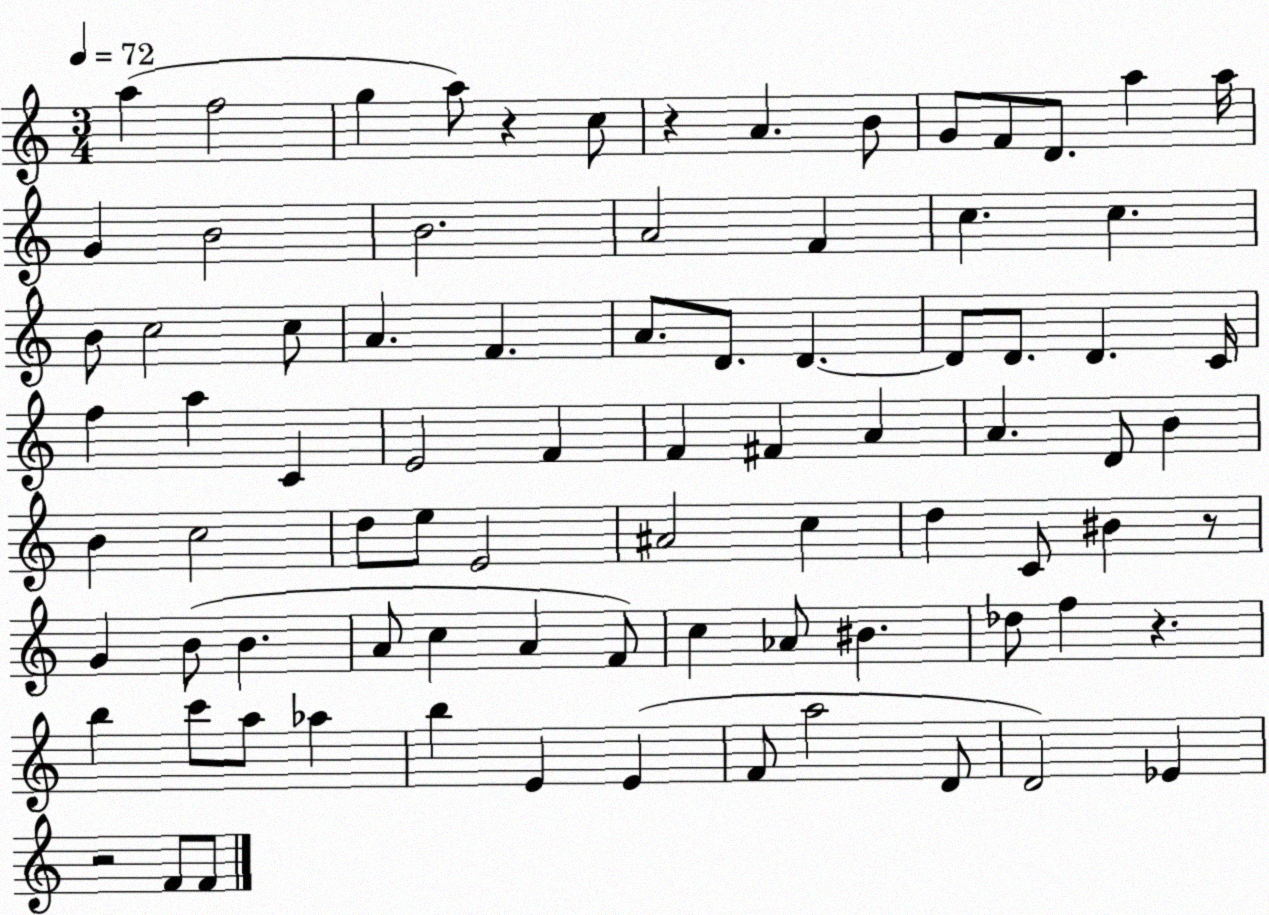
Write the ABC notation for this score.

X:1
T:
M:3/4
L:1/8
Q:1/4=72
K:C
(a2 f4 | g2 a) z2 c | z2 A3 B | G F D3/2 a2 a/2 |
G2 B4 | B6 | A4 F2 | c3 c3 |
B c4 c | A3 F3 | A3/2 D3/2 D3- | D D3/2 D3 C/2 |
f2 a2 C2 | E4 F2 | F2 ^F2 A2 | A3 D B2 |
B2 c4 | d e E4 | ^A4 c2 | d2 C ^B2 z |
G2 (B B3 | A c2 A2 F) | c2 _A ^B3 | _d f2 z3 |
b2 c' a _a2 | b2 E2 (E2 | F a4 D | D4) _E2 |
z4 F F |]